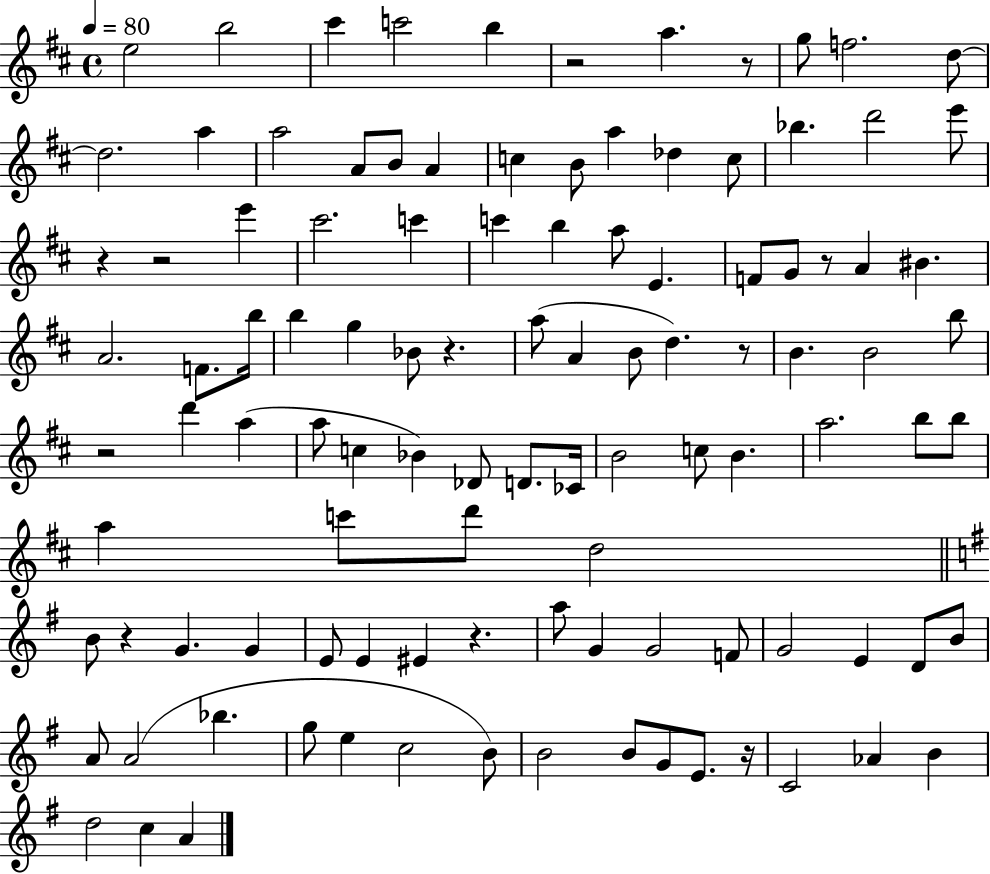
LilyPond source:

{
  \clef treble
  \time 4/4
  \defaultTimeSignature
  \key d \major
  \tempo 4 = 80
  e''2 b''2 | cis'''4 c'''2 b''4 | r2 a''4. r8 | g''8 f''2. d''8~ | \break d''2. a''4 | a''2 a'8 b'8 a'4 | c''4 b'8 a''4 des''4 c''8 | bes''4. d'''2 e'''8 | \break r4 r2 e'''4 | cis'''2. c'''4 | c'''4 b''4 a''8 e'4. | f'8 g'8 r8 a'4 bis'4. | \break a'2. f'8. b''16 | b''4 g''4 bes'8 r4. | a''8( a'4 b'8 d''4.) r8 | b'4. b'2 b''8 | \break r2 d'''4 a''4( | a''8 c''4 bes'4) des'8 d'8. ces'16 | b'2 c''8 b'4. | a''2. b''8 b''8 | \break a''4 c'''8 d'''8 d''2 | \bar "||" \break \key e \minor b'8 r4 g'4. g'4 | e'8 e'4 eis'4 r4. | a''8 g'4 g'2 f'8 | g'2 e'4 d'8 b'8 | \break a'8 a'2( bes''4. | g''8 e''4 c''2 b'8) | b'2 b'8 g'8 e'8. r16 | c'2 aes'4 b'4 | \break d''2 c''4 a'4 | \bar "|."
}